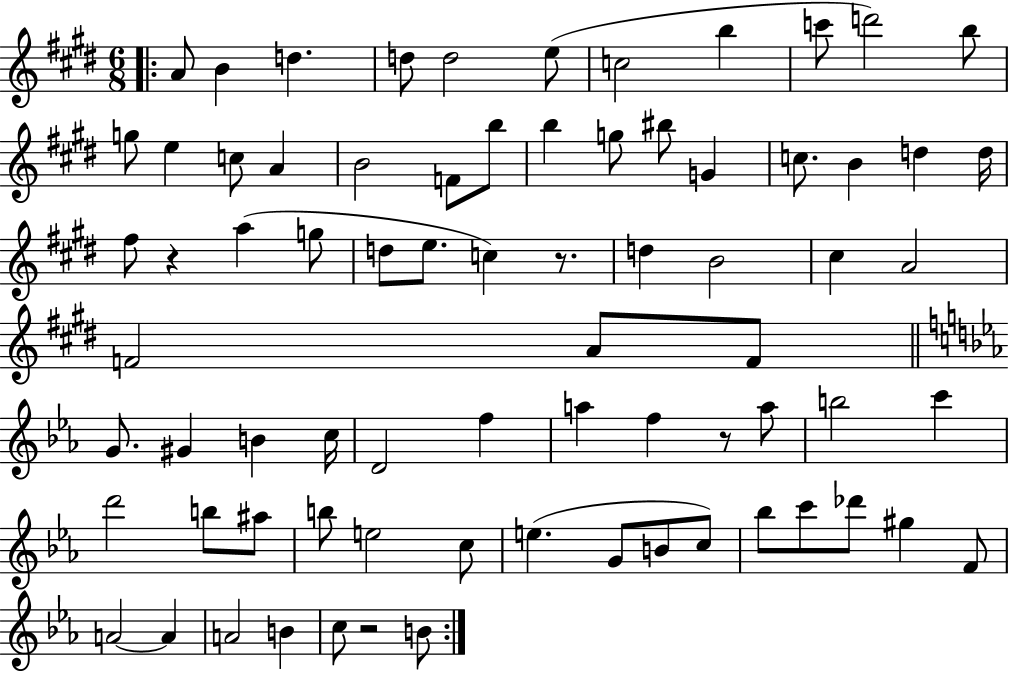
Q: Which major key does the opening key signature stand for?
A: E major